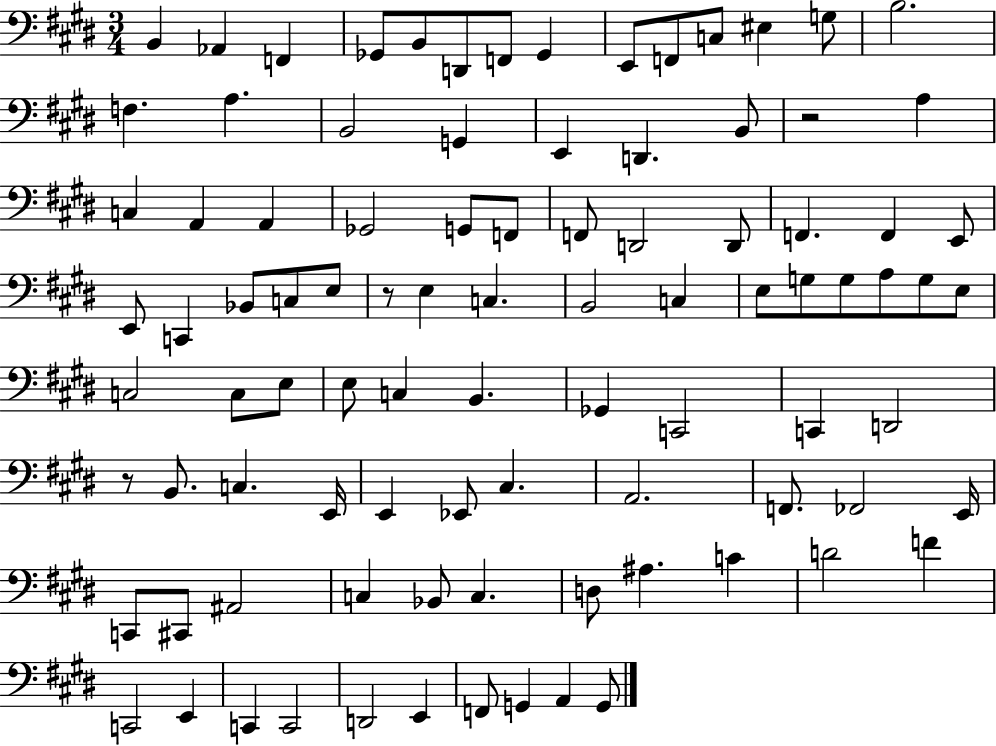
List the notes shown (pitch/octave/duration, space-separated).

B2/q Ab2/q F2/q Gb2/e B2/e D2/e F2/e Gb2/q E2/e F2/e C3/e E#3/q G3/e B3/h. F3/q. A3/q. B2/h G2/q E2/q D2/q. B2/e R/h A3/q C3/q A2/q A2/q Gb2/h G2/e F2/e F2/e D2/h D2/e F2/q. F2/q E2/e E2/e C2/q Bb2/e C3/e E3/e R/e E3/q C3/q. B2/h C3/q E3/e G3/e G3/e A3/e G3/e E3/e C3/h C3/e E3/e E3/e C3/q B2/q. Gb2/q C2/h C2/q D2/h R/e B2/e. C3/q. E2/s E2/q Eb2/e C#3/q. A2/h. F2/e. Fb2/h E2/s C2/e C#2/e A#2/h C3/q Bb2/e C3/q. D3/e A#3/q. C4/q D4/h F4/q C2/h E2/q C2/q C2/h D2/h E2/q F2/e G2/q A2/q G2/e